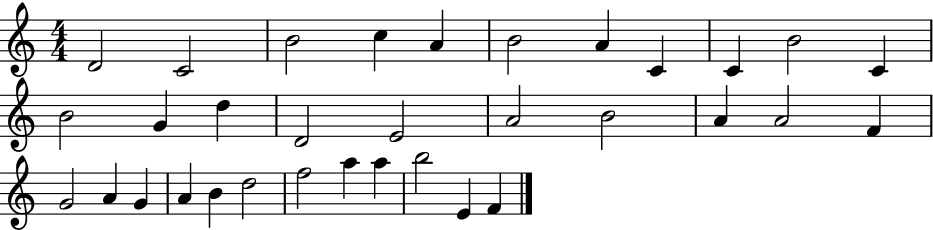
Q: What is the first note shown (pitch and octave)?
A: D4